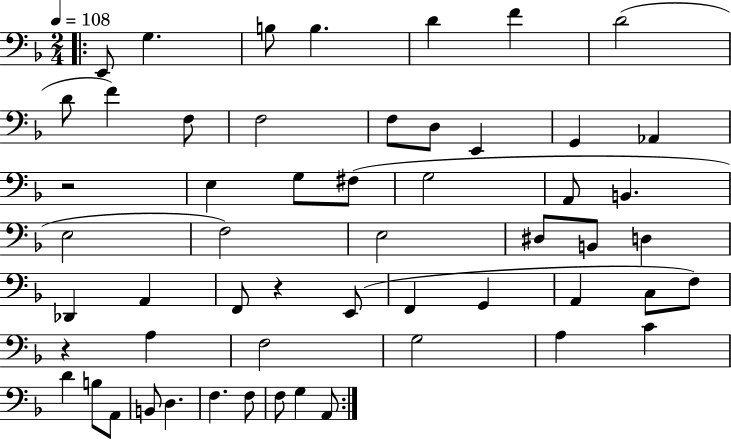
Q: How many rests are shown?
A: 3